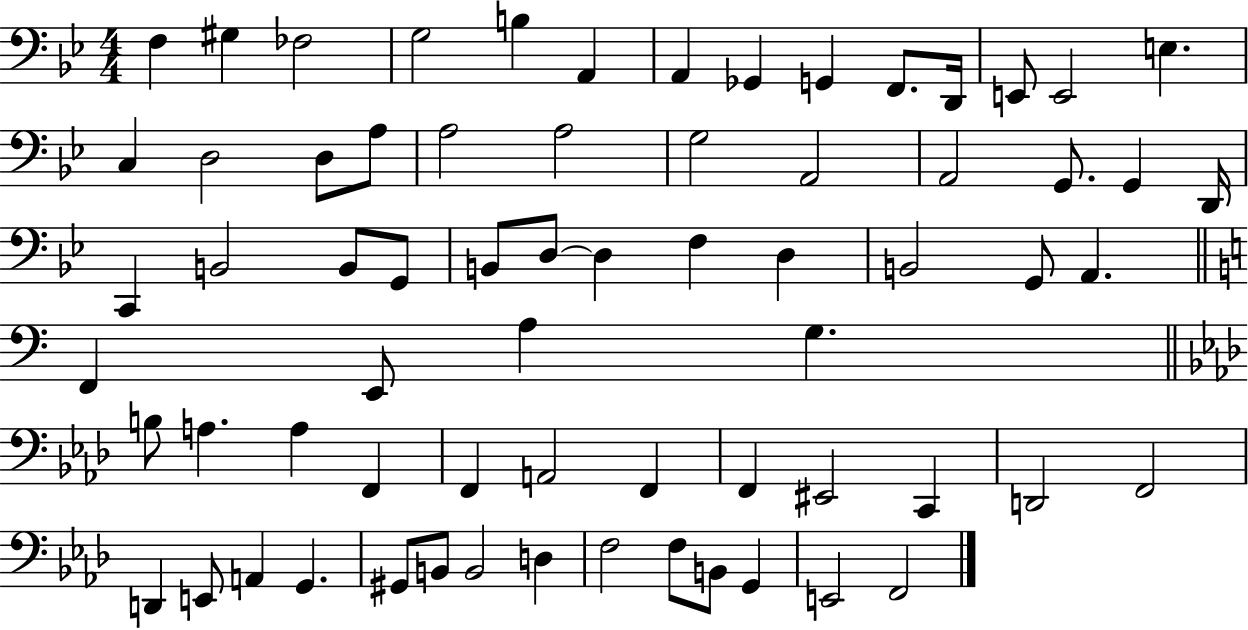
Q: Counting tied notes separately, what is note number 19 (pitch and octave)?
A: A3